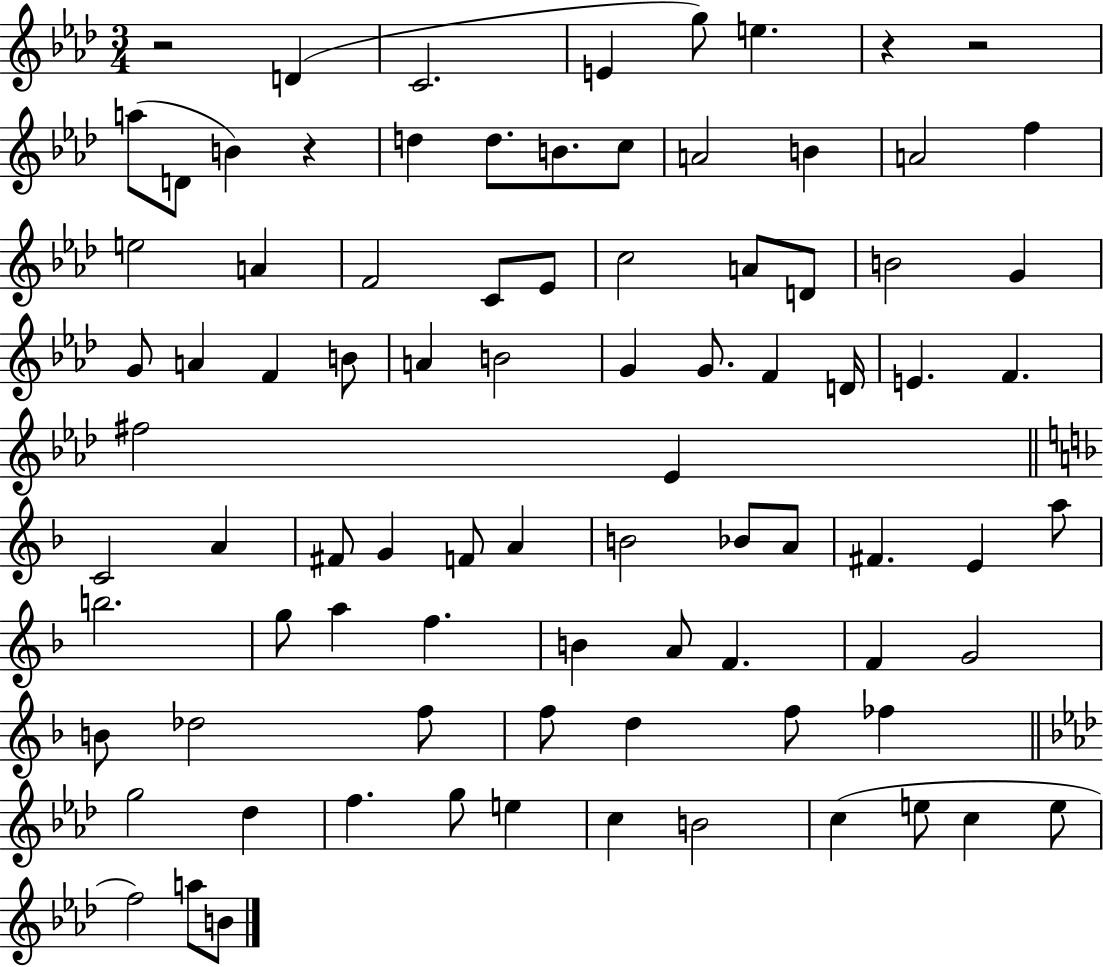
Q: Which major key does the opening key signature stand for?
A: Ab major